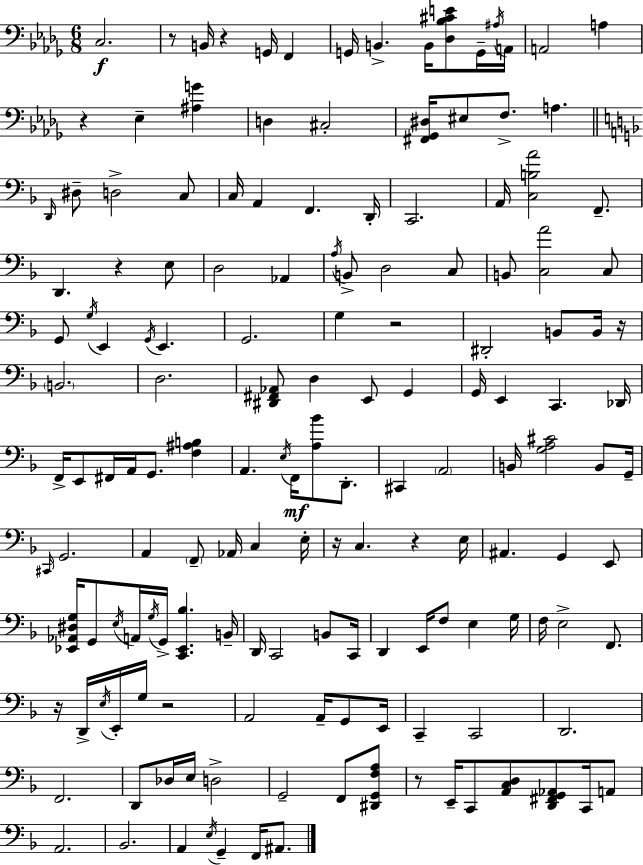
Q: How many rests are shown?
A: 11